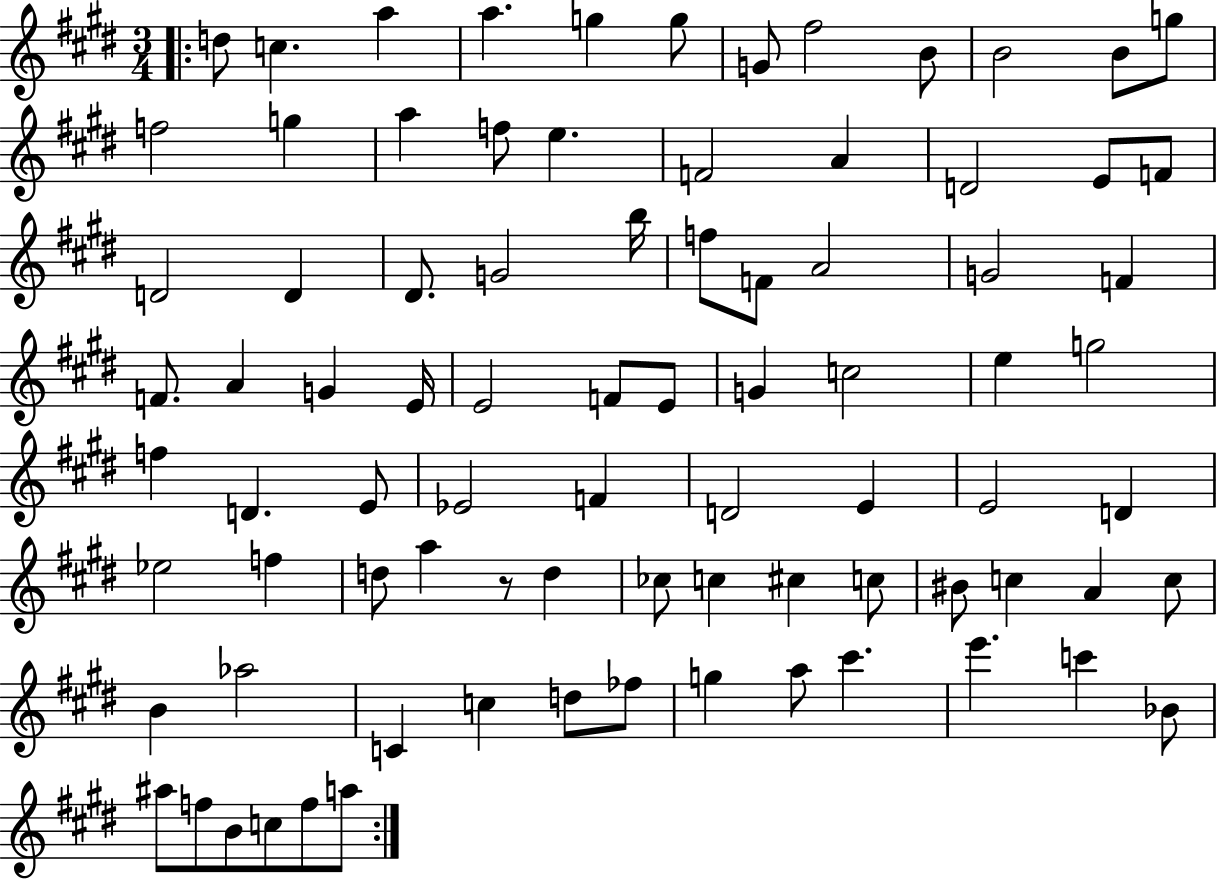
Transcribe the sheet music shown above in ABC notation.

X:1
T:
M:3/4
L:1/8
K:E
|: =d =c3 a2 | a3 =g2 =g | =G f4 B | B4 B =g |
=f4 =g2 | a2 =f e3 | =F4 A2 | =D4 E =F |
=D4 =D2 | D3/2 =G4 b/2 | =f =F A4 | =G4 =F2 |
=F3/2 A2 =G2 E/2 | E4 =F E | =G2 =c4 | e2 =g4 |
=f2 =D3 E | _E4 =F2 | =D4 E2 | E4 =D2 |
_e4 =f2 | =d a2 z =d2 | _c =c2 ^c2 =c | ^B =c2 A2 =c |
B2 _a4 | =C2 =c2 =d _f | =g2 a c'3 | e'3 =c'2 _B |
^a =f B =c =f =a :|